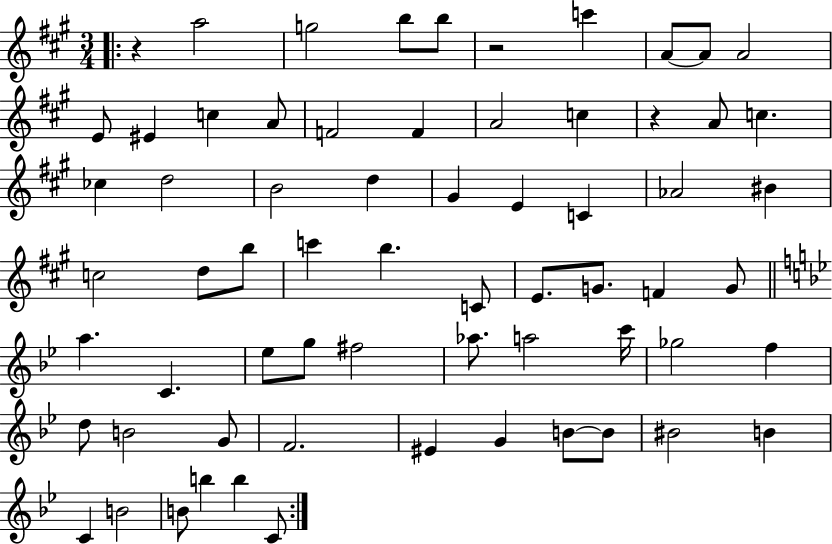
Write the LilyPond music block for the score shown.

{
  \clef treble
  \numericTimeSignature
  \time 3/4
  \key a \major
  \repeat volta 2 { \bar ".|:" r4 a''2 | g''2 b''8 b''8 | r2 c'''4 | a'8~ a'8 a'2 | \break e'8 eis'4 c''4 a'8 | f'2 f'4 | a'2 c''4 | r4 a'8 c''4. | \break ces''4 d''2 | b'2 d''4 | gis'4 e'4 c'4 | aes'2 bis'4 | \break c''2 d''8 b''8 | c'''4 b''4. c'8 | e'8. g'8. f'4 g'8 | \bar "||" \break \key bes \major a''4. c'4. | ees''8 g''8 fis''2 | aes''8. a''2 c'''16 | ges''2 f''4 | \break d''8 b'2 g'8 | f'2. | eis'4 g'4 b'8~ b'8 | bis'2 b'4 | \break c'4 b'2 | b'8 b''4 b''4 c'8 | }
}